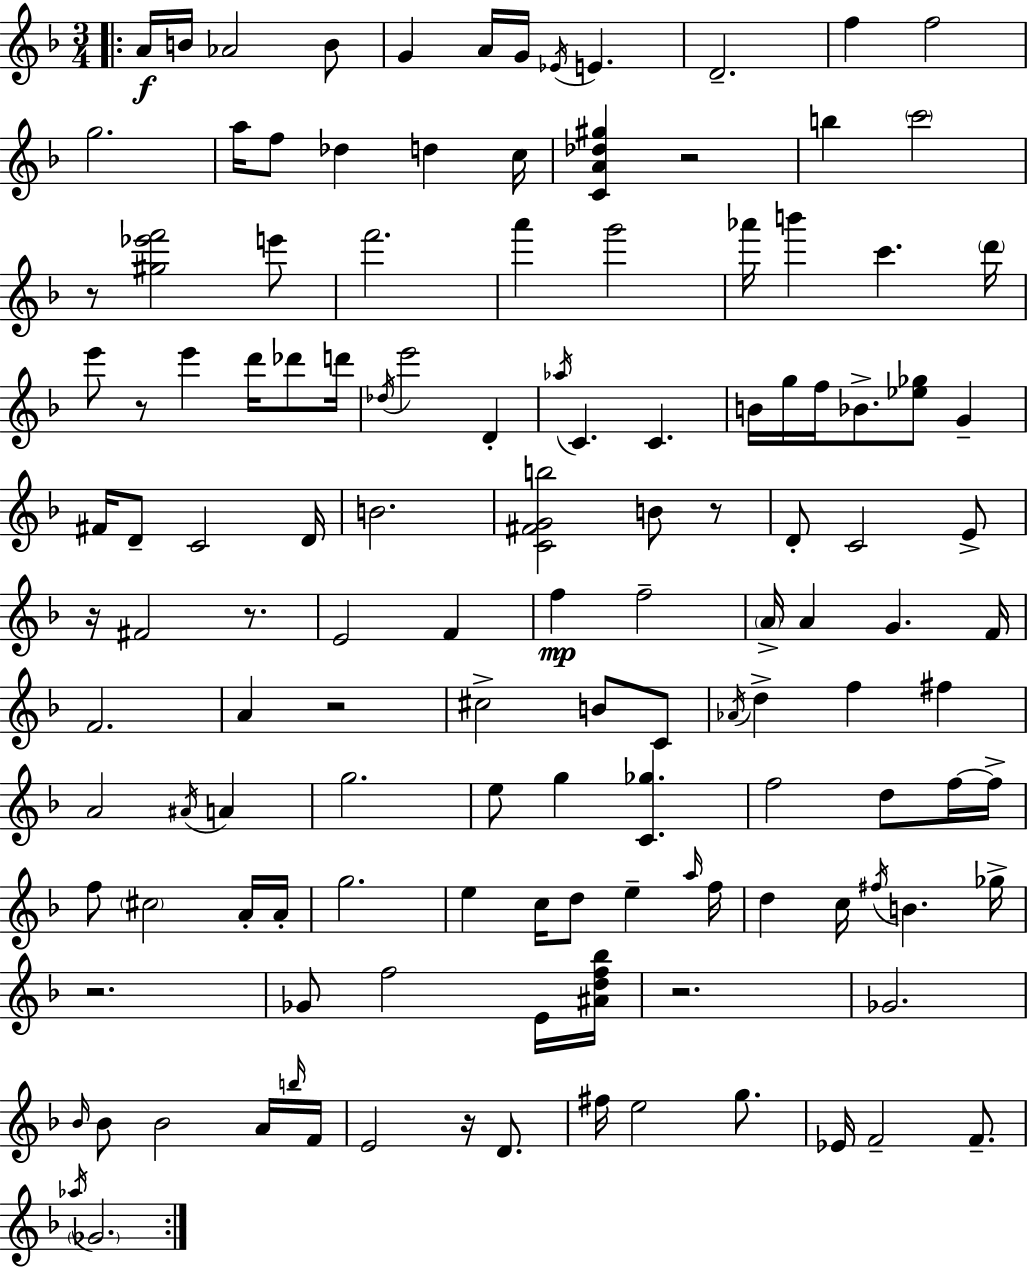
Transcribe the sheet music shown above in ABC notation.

X:1
T:
M:3/4
L:1/8
K:Dm
|: !f!A/2 =B/2 _A4 =B | G2 A/2 G/2 {/_E/2} =E3 | !tenuto!D6 | f2 f4 |
g6 | a/2 f _d2 =d2 c/2 | [CA_d^g]2 z4 | =b2 c'4 |
z [^g_e'f']4 =e' | f'6 | a'2 g'4 | _a'/2 =b'2 c'3 d'/2 |
e' z e'2 d'/2 _d' =d'/2 | {/_d/2} e'4 .=D2 | {/_a/2} C3 C3 | =B/2 g/2 f/2 !accent!_B3/2 [_e_g] !tenuto!=G2 |
^F/2 !tenuto!D C4 D/2 | =B6 | [C^FG=b]4 =B z | .D C4 !accent!E |
z/2 ^F4 z3/2 | E4 F2 | !mp!f2 !tenuto!f4 | !accent!A/2 A2 G3 F/2 |
F6 | A2 z4 | !accent!^c4 =B =C | {/_A/2} !accent!d2 f2 ^f2 |
A4 {/^A/2} =A2 | g6 | e g2 [C_g]3 | f4 d f/2- !accent!f/2 |
f ^c4 .A/2 .A/2 | g6 | e2 c/2 d !tenuto!e2 {a/2} f/2 | d2 c/2 {/^f/2} =B3 !accent!_g/2 |
z6 | _G f4 E/2 [^Adfb]/2 | z6 | _G6 |
{B/2} B B4 A/2 {=b/2} F/2 | E4 z/2 D3/2 | ^f/2 e4 g3/2 | _E/2 !tenuto!F4 !tenuto!F3/2 |
{/_a/2} _G6 :|